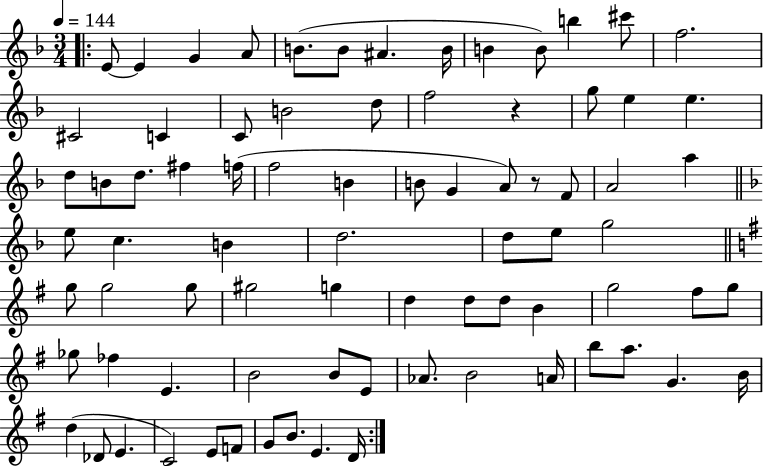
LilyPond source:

{
  \clef treble
  \numericTimeSignature
  \time 3/4
  \key f \major
  \tempo 4 = 144
  \repeat volta 2 { \bar ".|:" e'8~ e'4 g'4 a'8 | b'8.( b'8 ais'4. b'16 | b'4 b'8) b''4 cis'''8 | f''2. | \break cis'2 c'4 | c'8 b'2 d''8 | f''2 r4 | g''8 e''4 e''4. | \break d''8 b'8 d''8. fis''4 f''16( | f''2 b'4 | b'8 g'4 a'8) r8 f'8 | a'2 a''4 | \break \bar "||" \break \key f \major e''8 c''4. b'4 | d''2. | d''8 e''8 g''2 | \bar "||" \break \key g \major g''8 g''2 g''8 | gis''2 g''4 | d''4 d''8 d''8 b'4 | g''2 fis''8 g''8 | \break ges''8 fes''4 e'4. | b'2 b'8 e'8 | aes'8. b'2 a'16 | b''8 a''8. g'4. b'16 | \break d''4( des'8 e'4. | c'2) e'8 f'8 | g'8 b'8. e'4. d'16 | }
}